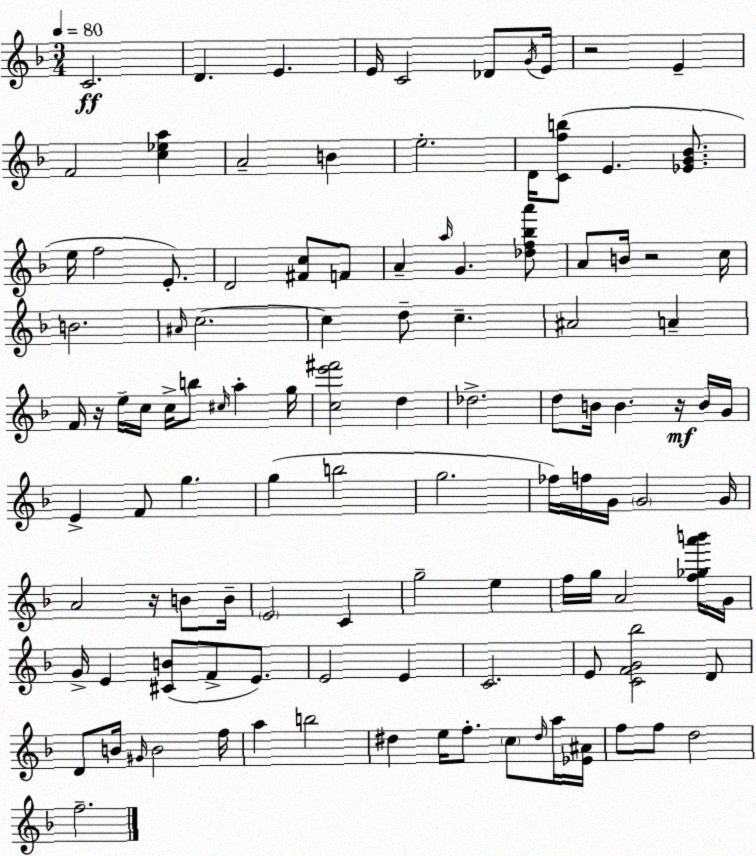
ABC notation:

X:1
T:
M:3/4
L:1/8
Q:1/4=80
K:F
!ff!C6 | D3 E3 | E/2 C4 _D {/G/2} E/2 | z4 !tenuto!E2 |
F4 [c_ea]2 | !tenuto!A4 =B2 | .e6 | D/2 ([Cf=b] E3 [_EG_B]3/2 |
e/2 f4 .E3/2) | D4 [^Fc] =F | !tenuto!A2 {a/2} G3 [_dfba'] | A =B/2 z4 c/2 |
=B6 | {^A/2} c6- | c2 !tenuto!d !tenuto!c3 | ^A4 !tenuto!=A2 |
F/2 z/2 !tenuto!e/2 c/2 !accent!c/2 =b {^c/2} .a2 g/2 | [ce'^f']4 d2 | !accent!_d6 | d =B/2 =B3 !mf!z/2 =B/2 G/2 |
!accent!E2 F g3 | (g2 =b4 | g6 | _f/2) =f/2 G/2 G4 G/2 |
A4 z/2 =B !tenuto!=B/2 | E4 C2 | !tenuto!g4 e2 | f/2 g/2 A4 [f_ga'=b']/2 =G/2 |
!accent!G/2 E2 ([^C=B] !accent!F E3/2) | E4 E2 | C6 | E [CFGb]4 D |
D =B/2 {^G/2} =B4 f/2 | a2 =b4 | ^d2 e/2 .f3/2 c {^d/2} a/2 [_E^A]/2 | f f d4 |
!tenuto!f6 |]